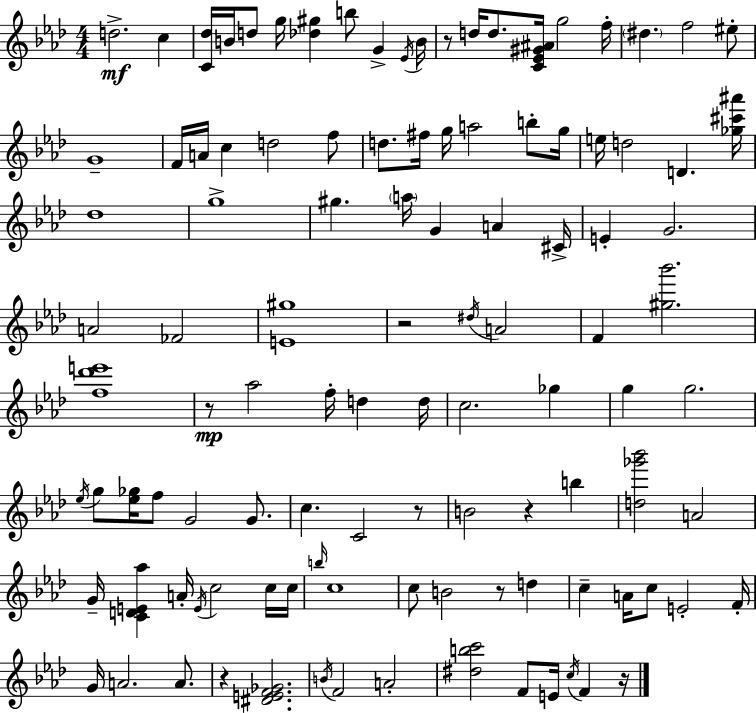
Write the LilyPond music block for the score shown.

{
  \clef treble
  \numericTimeSignature
  \time 4/4
  \key f \minor
  d''2.->\mf c''4 | <c' des''>16 b'16 d''8 g''16 <des'' gis''>4 b''8 g'4-> \acciaccatura { ees'16 } b'16 | r8 d''16 d''8. <c' ees' gis' ais'>16 g''2 f''16-. | \parenthesize dis''4. f''2 eis''8-. | \break g'1-- | f'16 a'16 c''4 d''2 f''8 | d''8. fis''16 g''16 a''2 b''8-. g''16 | e''16 d''2 d'4. <ges'' cis''' ais'''>16 | \break des''1 | g''1-> | gis''4. \parenthesize a''16 g'4 a'4 cis'16-> | e'4-. g'2. | \break a'2 fes'2 | <e' gis''>1 | r2 \acciaccatura { dis''16 } a'2 | f'4 <gis'' bes'''>2. | \break <f'' des''' e'''>1 | r8\mp aes''2 f''16-. d''4 d''16 | c''2. ges''4 | g''4 g''2. | \break \acciaccatura { ees''16 } g''8 <ees'' ges''>16 f''8 g'2 g'8. | c''4. c'2 r8 | b'2 r4 b''4 | <d'' ges''' bes'''>2 a'2 | \break g'16-- <c' d' e' aes''>4 a'16-. \acciaccatura { e'16 } c''2 c''16 c''16 | \grace { b''16 } c''1 | c''8 b'2 r8 d''4 | c''4-- a'16 c''8 e'2-. f'16-. | \break g'16 a'2. a'8. | r4 <dis' e' f' ges'>2. | \acciaccatura { b'16 } f'2 a'2-. | <dis'' b'' c'''>2 f'8 e'16 \acciaccatura { c''16 } f'4 r16 | \break \bar "|."
}